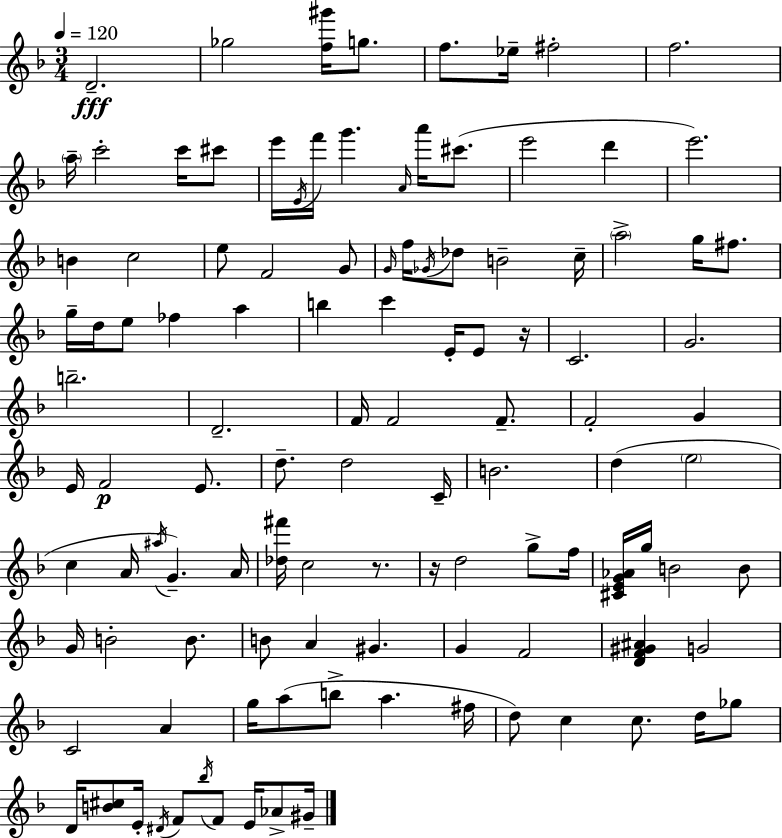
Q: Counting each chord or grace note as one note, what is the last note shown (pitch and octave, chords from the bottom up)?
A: G#4